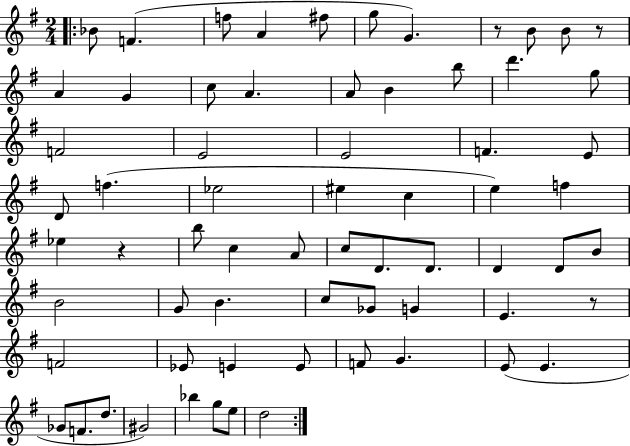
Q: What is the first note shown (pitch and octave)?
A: Bb4